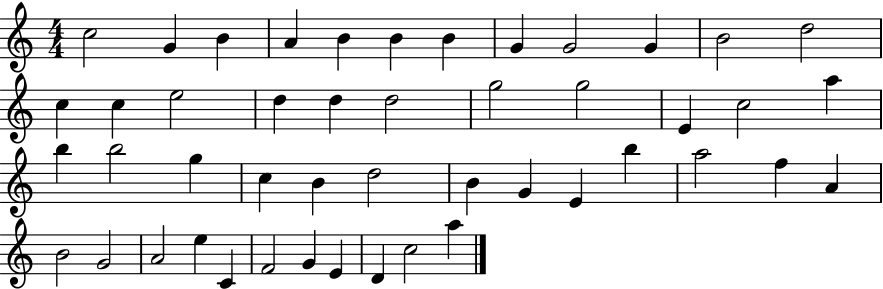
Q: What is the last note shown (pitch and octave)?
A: A5